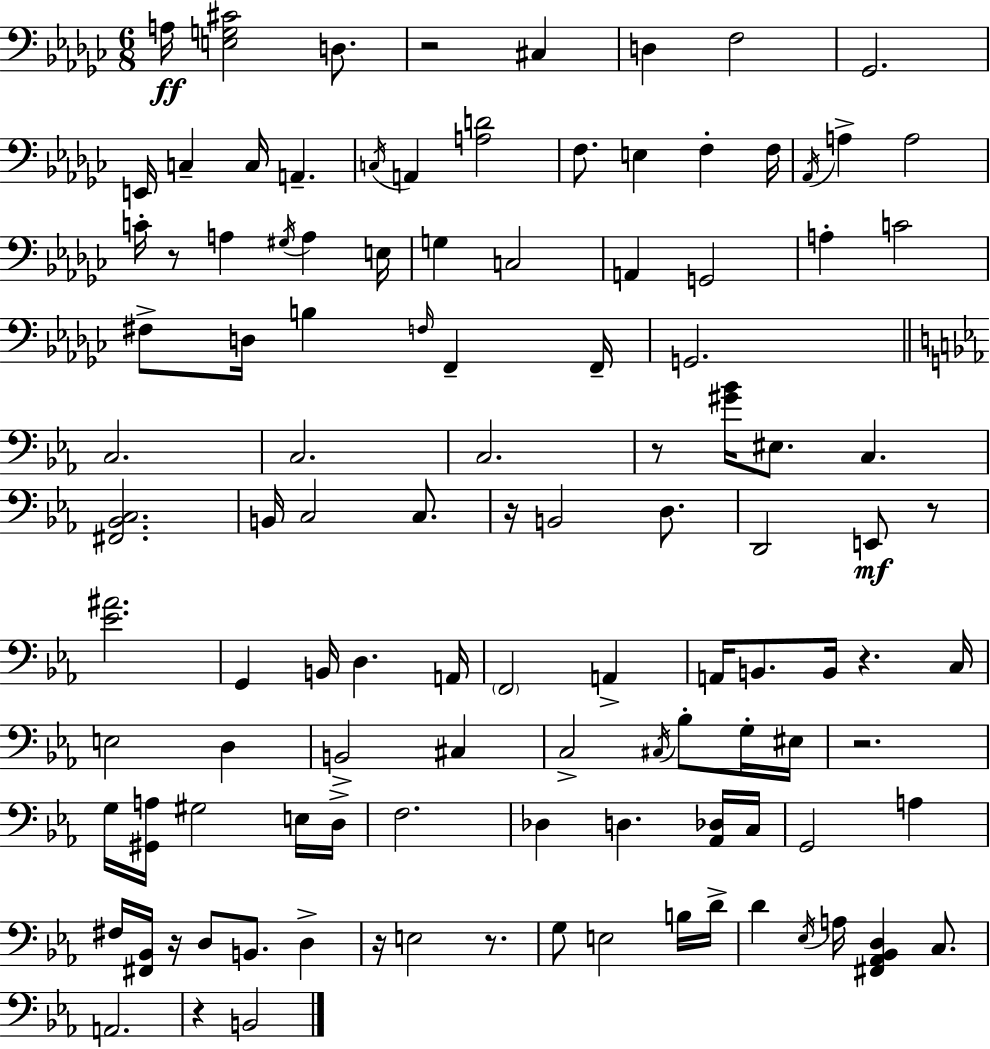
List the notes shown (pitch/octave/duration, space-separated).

A3/s [E3,G3,C#4]/h D3/e. R/h C#3/q D3/q F3/h Gb2/h. E2/s C3/q C3/s A2/q. {C3/s} A2/q [A3,D4]/h F3/e. E3/q F3/q F3/s {Ab2/s} A3/q A3/h C4/s R/e A3/q {G#3/s} A3/q E3/s G3/q C3/h A2/q G2/h A3/q C4/h F#3/e D3/s B3/q {F3/s} F2/q F2/s G2/h. C3/h. C3/h. C3/h. R/e [G#4,Bb4]/s E#3/e. C3/q. [F#2,Bb2,C3]/h. B2/s C3/h C3/e. R/s B2/h D3/e. D2/h E2/e R/e [Eb4,A#4]/h. G2/q B2/s D3/q. A2/s F2/h A2/q A2/s B2/e. B2/s R/q. C3/s E3/h D3/q B2/h C#3/q C3/h {C#3/s} Bb3/e G3/s E#3/s R/h. G3/s [G#2,A3]/s G#3/h E3/s D3/s F3/h. Db3/q D3/q. [Ab2,Db3]/s C3/s G2/h A3/q F#3/s [F#2,Bb2]/s R/s D3/e B2/e. D3/q R/s E3/h R/e. G3/e E3/h B3/s D4/s D4/q {Eb3/s} A3/s [F#2,Ab2,Bb2,D3]/q C3/e. A2/h. R/q B2/h